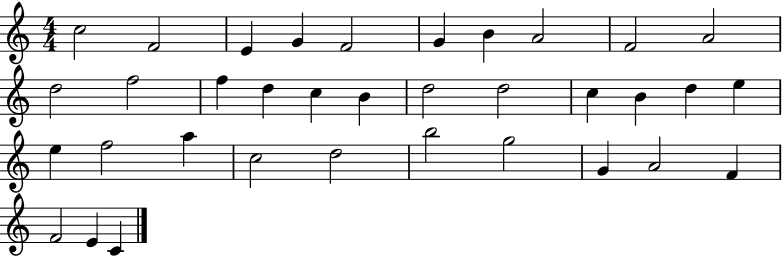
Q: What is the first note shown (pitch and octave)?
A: C5